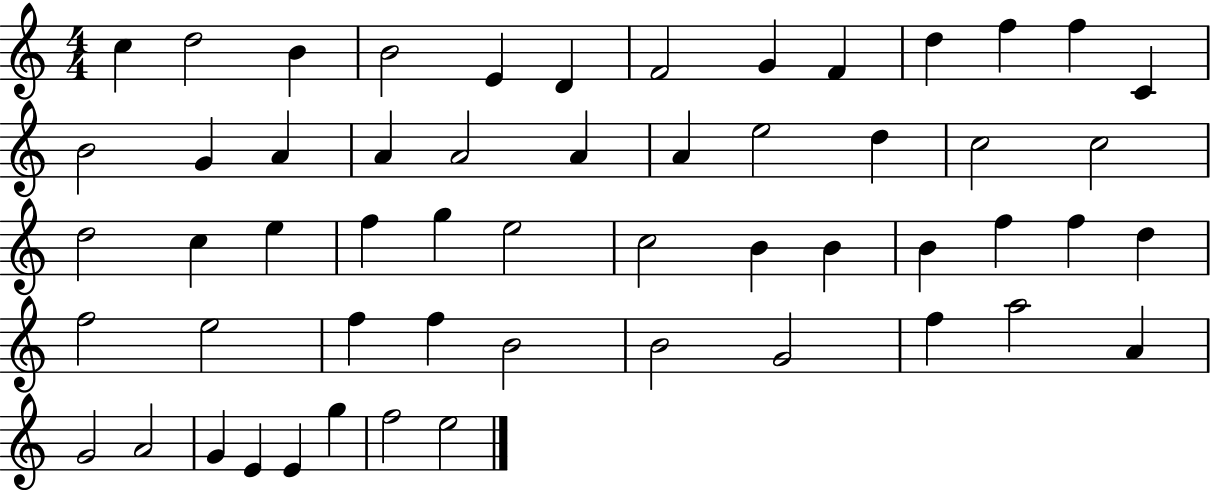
X:1
T:
M:4/4
L:1/8
K:C
c2 d4 B2 | B4 E2 D2 | F4 G2 F2 | d2 f2 f2 C2 |
B4 G2 A2 | A2 A4 A2 | A2 e4 d2 | c4 c4 |
d4 c2 e2 | f2 g2 e4 | c4 B2 B2 | B2 f2 f2 d2 |
f4 e4 | f2 f2 B4 | B4 G4 | f2 a4 A2 |
G4 A4 | G2 E2 E2 g2 | f4 e4 |]